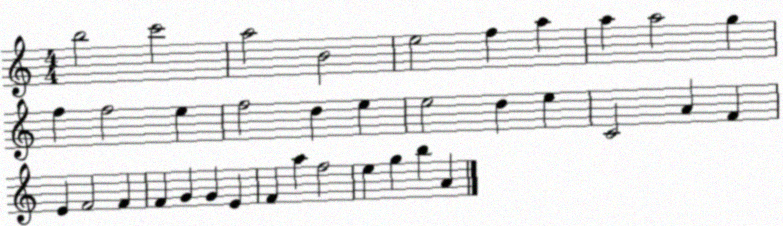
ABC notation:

X:1
T:
M:4/4
L:1/8
K:C
b4 c'4 | a4 B4 | e4 f2 a2 | a2 a4 g2 |
f2 f4 e2 | f4 d2 e2 | e4 d2 e2 | C4 A2 F2 |
E2 F4 F2 | F2 G2 G2 E2 | F2 a2 f4 | e2 g2 b2 A2 |]